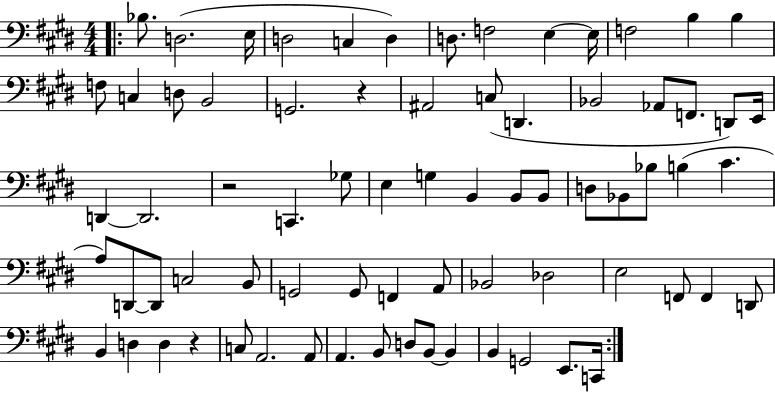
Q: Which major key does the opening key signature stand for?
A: E major